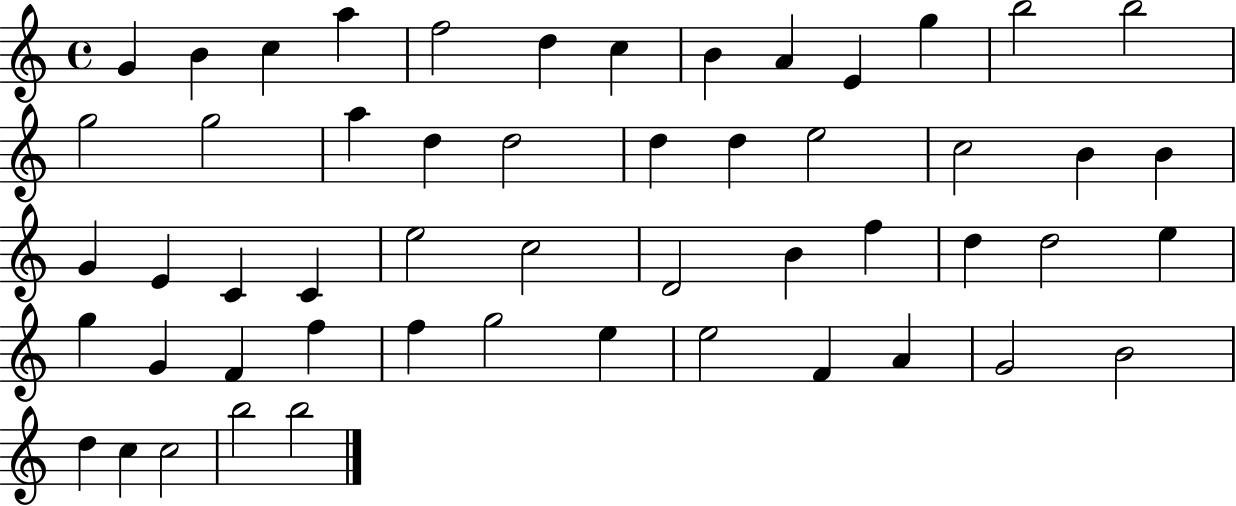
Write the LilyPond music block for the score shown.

{
  \clef treble
  \time 4/4
  \defaultTimeSignature
  \key c \major
  g'4 b'4 c''4 a''4 | f''2 d''4 c''4 | b'4 a'4 e'4 g''4 | b''2 b''2 | \break g''2 g''2 | a''4 d''4 d''2 | d''4 d''4 e''2 | c''2 b'4 b'4 | \break g'4 e'4 c'4 c'4 | e''2 c''2 | d'2 b'4 f''4 | d''4 d''2 e''4 | \break g''4 g'4 f'4 f''4 | f''4 g''2 e''4 | e''2 f'4 a'4 | g'2 b'2 | \break d''4 c''4 c''2 | b''2 b''2 | \bar "|."
}